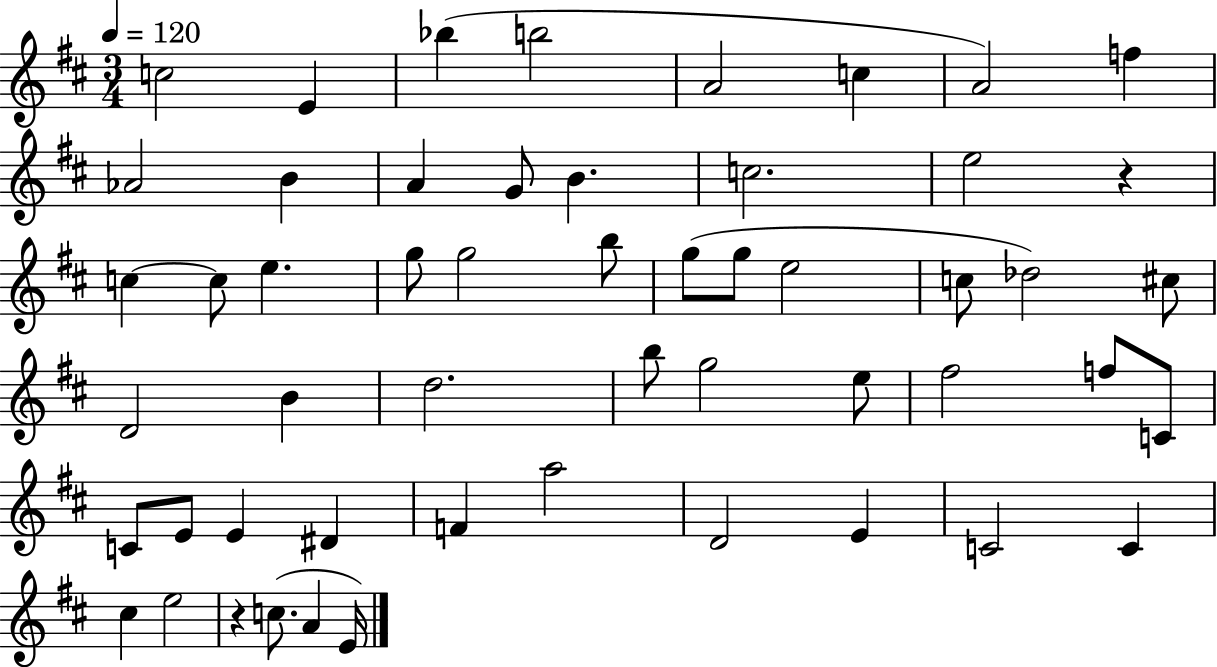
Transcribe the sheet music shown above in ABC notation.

X:1
T:
M:3/4
L:1/8
Q:1/4=120
K:D
=c4 E2 | (_b2 =b4 | A4 =c2 | A4) =f2 |
_A4 B2 | A2 G B3 | =c6 | e4 z2 |
=c2- =c e3 | g g4 b | (g g e4 | =c _d4) ^c |
D4 B2 | d6 | b g4 e | f4 =f =C |
=C E E2 ^D2 | =F2 a4 | D4 E2 | =C4 =C2 |
c2 e4 | z2 (=c3/2 A2 E/2) |]